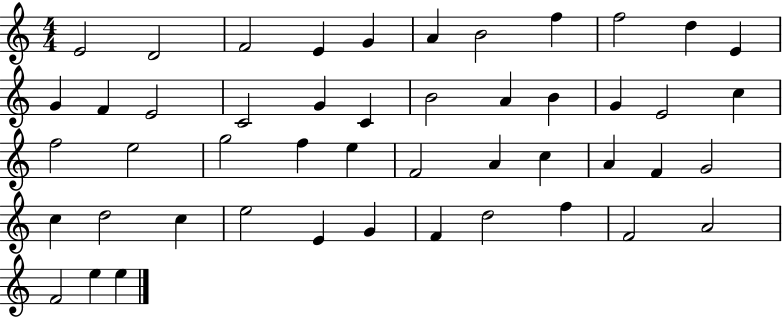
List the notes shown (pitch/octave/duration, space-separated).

E4/h D4/h F4/h E4/q G4/q A4/q B4/h F5/q F5/h D5/q E4/q G4/q F4/q E4/h C4/h G4/q C4/q B4/h A4/q B4/q G4/q E4/h C5/q F5/h E5/h G5/h F5/q E5/q F4/h A4/q C5/q A4/q F4/q G4/h C5/q D5/h C5/q E5/h E4/q G4/q F4/q D5/h F5/q F4/h A4/h F4/h E5/q E5/q